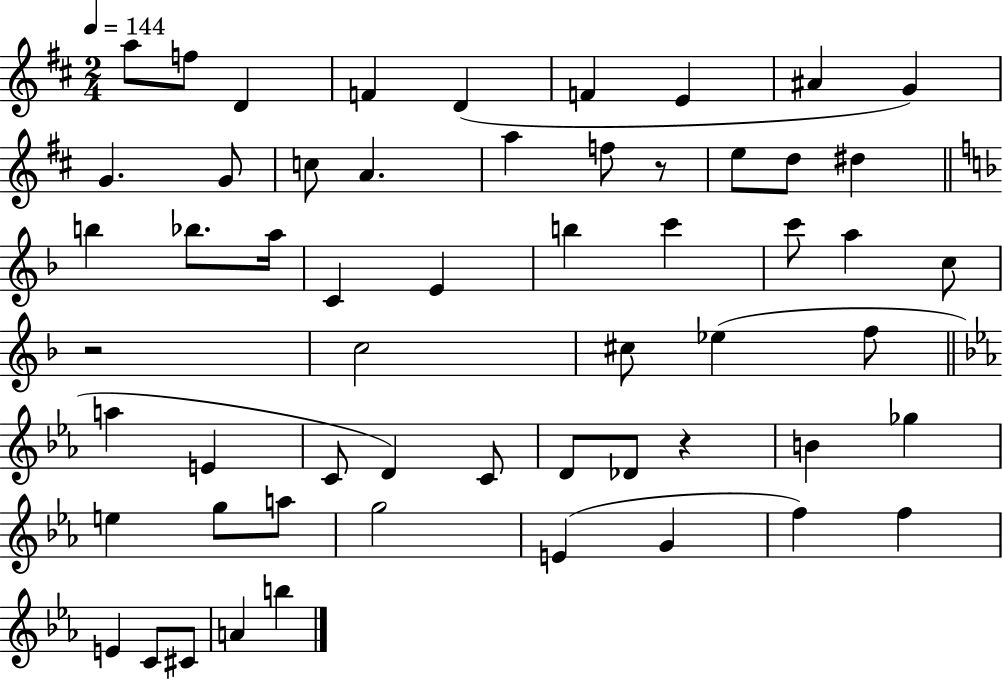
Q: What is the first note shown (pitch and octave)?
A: A5